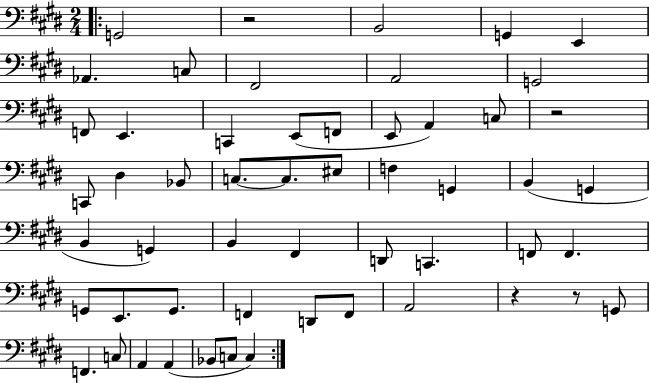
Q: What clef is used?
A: bass